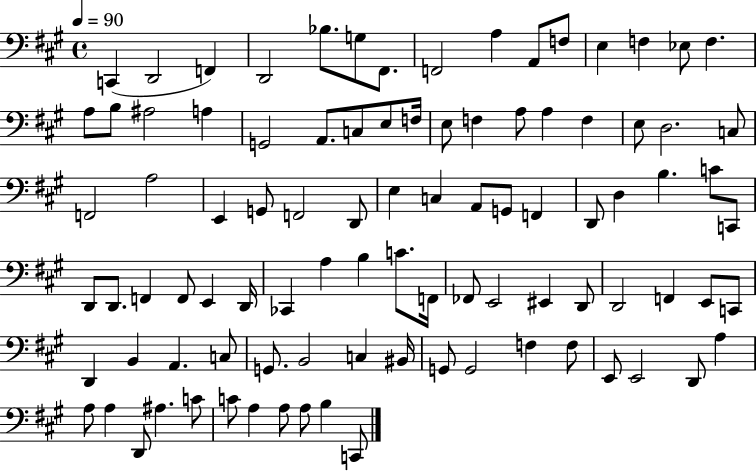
C2/q D2/h F2/q D2/h Bb3/e. G3/e F#2/e. F2/h A3/q A2/e F3/e E3/q F3/q Eb3/e F3/q. A3/e B3/e A#3/h A3/q G2/h A2/e. C3/e E3/e F3/s E3/e F3/q A3/e A3/q F3/q E3/e D3/h. C3/e F2/h A3/h E2/q G2/e F2/h D2/e E3/q C3/q A2/e G2/e F2/q D2/e D3/q B3/q. C4/e C2/e D2/e D2/e. F2/q F2/e E2/q D2/s Cb2/q A3/q B3/q C4/e. F2/s Fb2/e E2/h E#2/q D2/e D2/h F2/q E2/e C2/e D2/q B2/q A2/q. C3/e G2/e. B2/h C3/q B#2/s G2/e G2/h F3/q F3/e E2/e E2/h D2/e A3/q A3/e A3/q D2/e A#3/q. C4/e C4/e A3/q A3/e A3/e B3/q C2/e